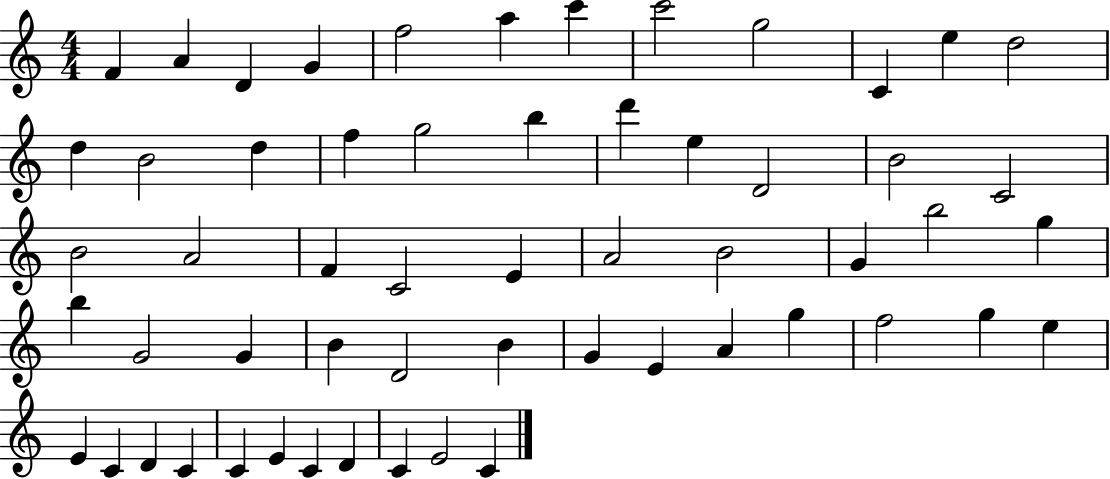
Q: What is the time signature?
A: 4/4